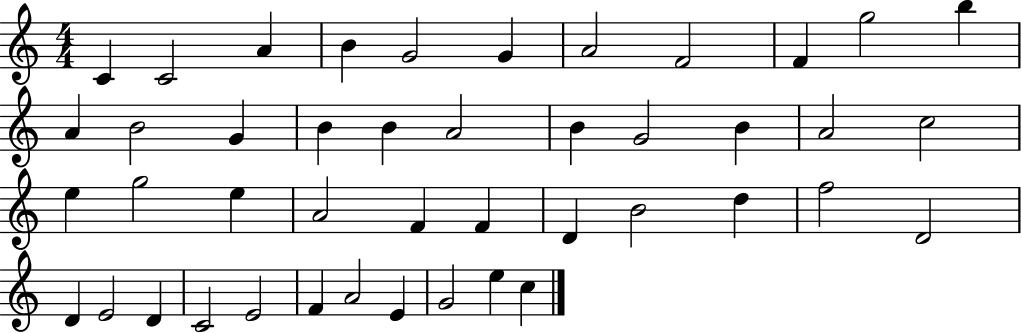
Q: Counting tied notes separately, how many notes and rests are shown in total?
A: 44